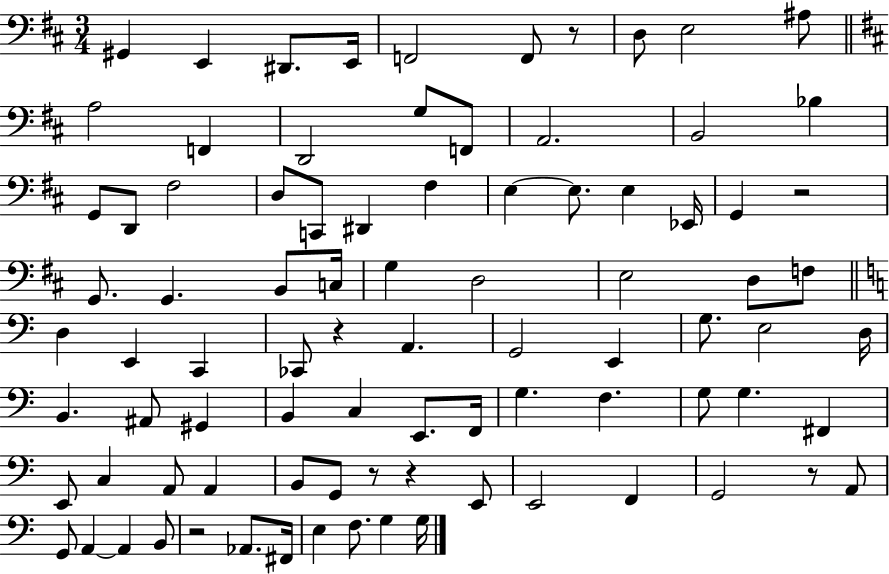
{
  \clef bass
  \numericTimeSignature
  \time 3/4
  \key d \major
  gis,4 e,4 dis,8. e,16 | f,2 f,8 r8 | d8 e2 ais8 | \bar "||" \break \key d \major a2 f,4 | d,2 g8 f,8 | a,2. | b,2 bes4 | \break g,8 d,8 fis2 | d8 c,8 dis,4 fis4 | e4~ e8. e4 ees,16 | g,4 r2 | \break g,8. g,4. b,8 c16 | g4 d2 | e2 d8 f8 | \bar "||" \break \key c \major d4 e,4 c,4 | ces,8 r4 a,4. | g,2 e,4 | g8. e2 d16 | \break b,4. ais,8 gis,4 | b,4 c4 e,8. f,16 | g4. f4. | g8 g4. fis,4 | \break e,8 c4 a,8 a,4 | b,8 g,8 r8 r4 e,8 | e,2 f,4 | g,2 r8 a,8 | \break g,8 a,4~ a,4 b,8 | r2 aes,8. fis,16 | e4 f8. g4 g16 | \bar "|."
}